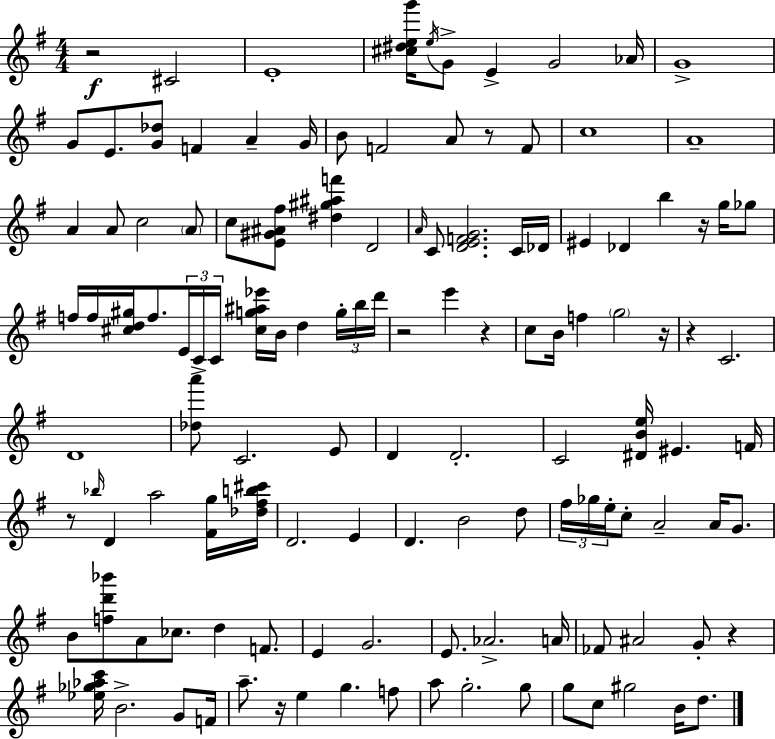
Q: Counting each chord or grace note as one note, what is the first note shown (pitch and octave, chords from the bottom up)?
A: C#4